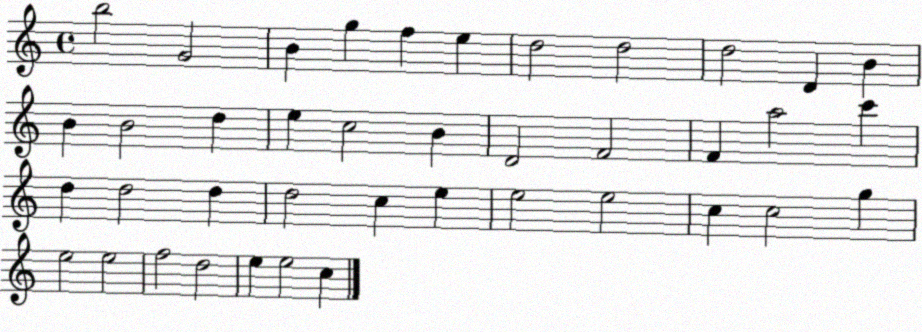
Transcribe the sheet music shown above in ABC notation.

X:1
T:
M:C
L:1/8
K:C
b4 G4 | B2 g2 f2 e2 | d4 d4 | d4 D2 B2 |
B2 B4 d2 | e2 c4 B2 | D4 F4 | F2 a4 c'2 |
d2 d4 d2 | d4 c2 e2 | e4 e4 | c2 c4 g2 |
e4 e4 | f4 d4 | e2 e4 c2 |]